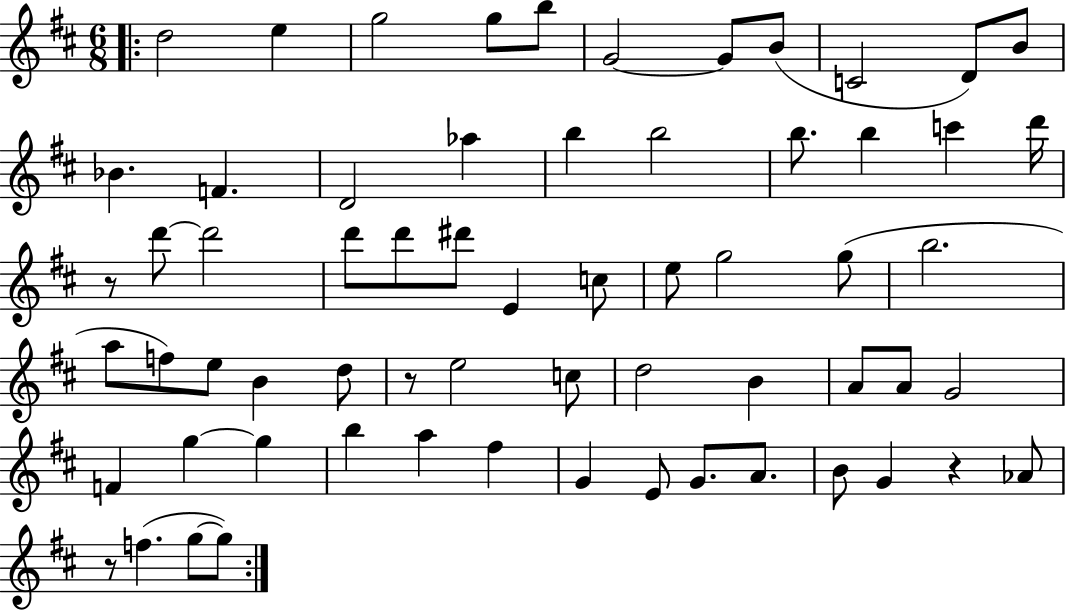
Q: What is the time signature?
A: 6/8